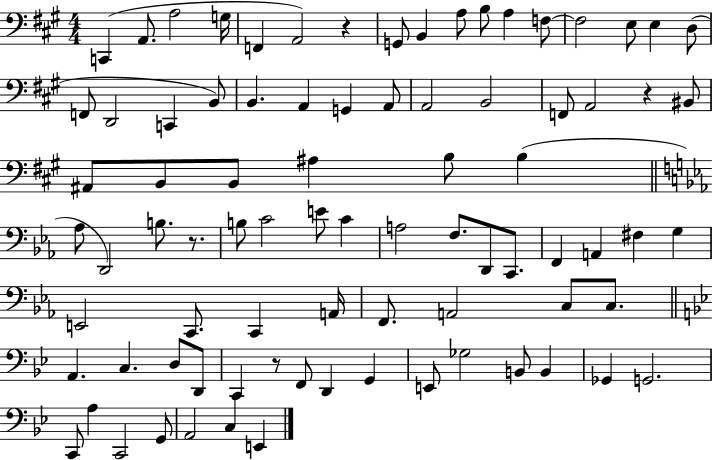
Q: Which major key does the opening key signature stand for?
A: A major